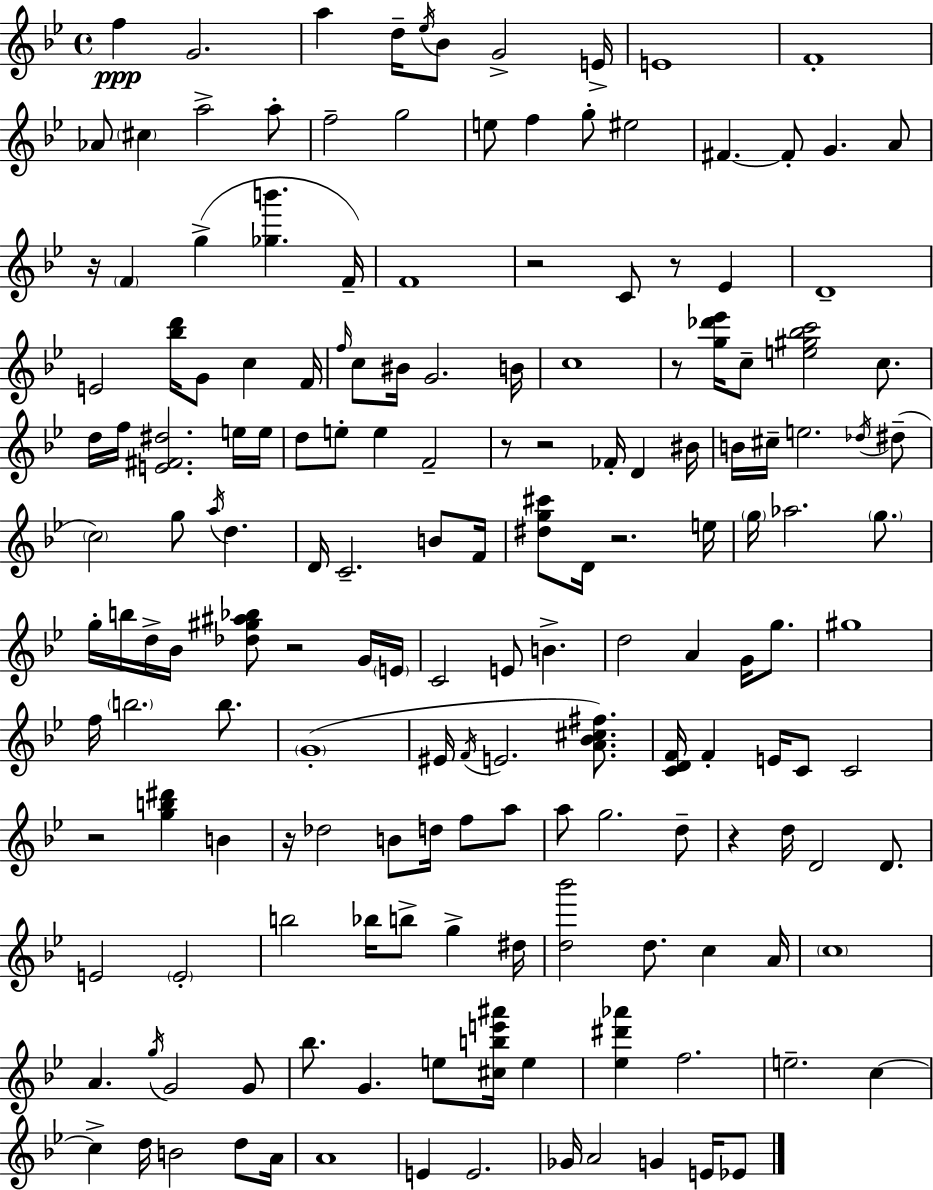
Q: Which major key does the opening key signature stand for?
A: Bb major